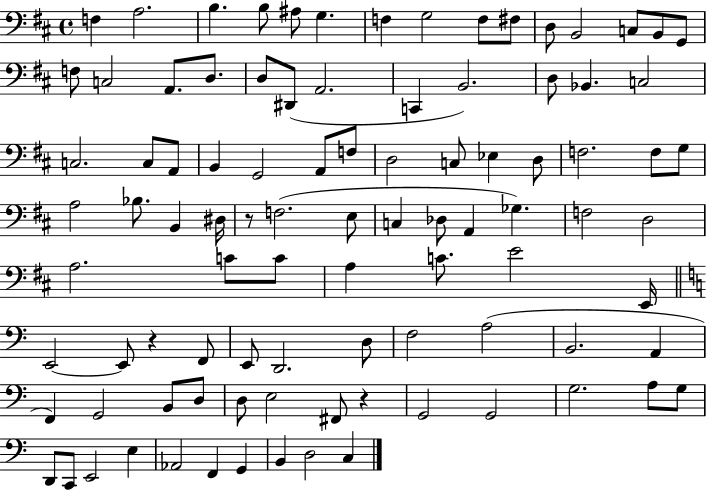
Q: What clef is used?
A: bass